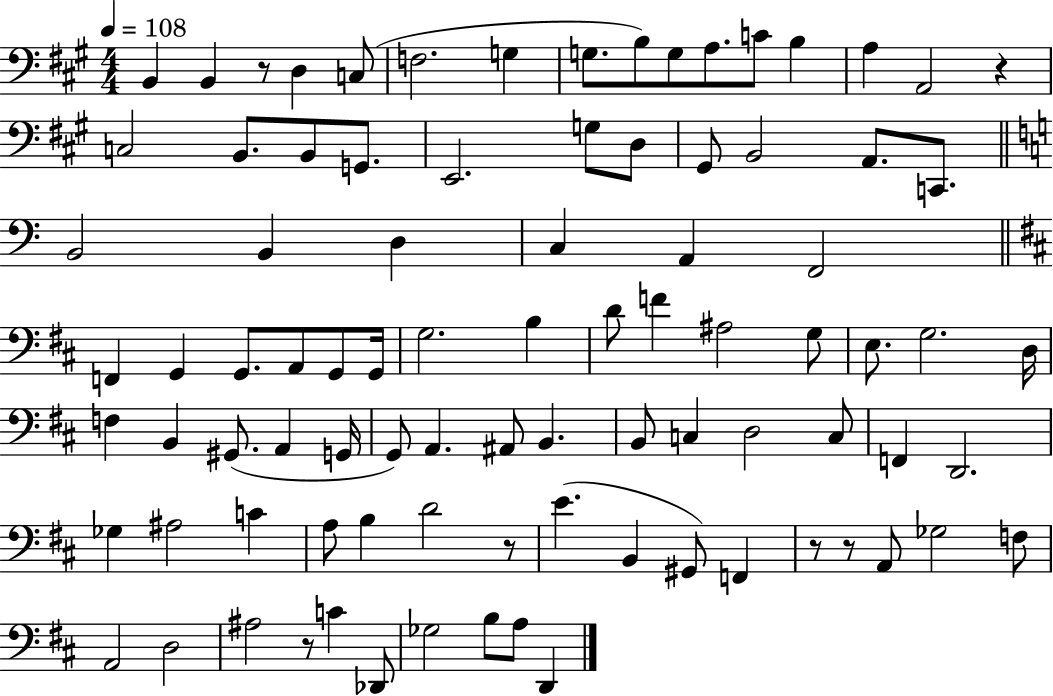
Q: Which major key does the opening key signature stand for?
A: A major